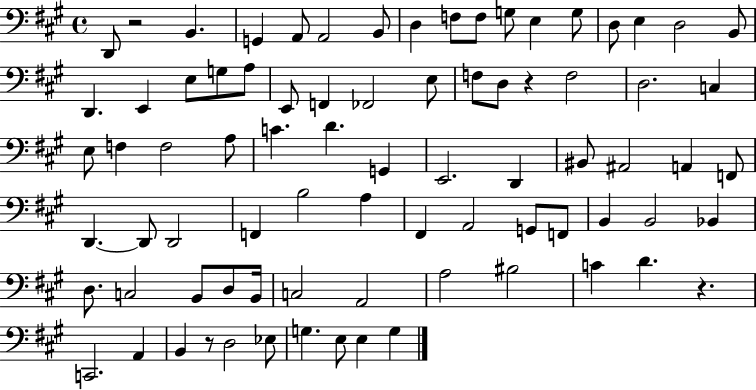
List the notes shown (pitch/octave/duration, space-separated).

D2/e R/h B2/q. G2/q A2/e A2/h B2/e D3/q F3/e F3/e G3/e E3/q G3/e D3/e E3/q D3/h B2/e D2/q. E2/q E3/e G3/e A3/e E2/e F2/q Fb2/h E3/e F3/e D3/e R/q F3/h D3/h. C3/q E3/e F3/q F3/h A3/e C4/q. D4/q. G2/q E2/h. D2/q B#2/e A#2/h A2/q F2/e D2/q. D2/e D2/h F2/q B3/h A3/q F#2/q A2/h G2/e F2/e B2/q B2/h Bb2/q D3/e. C3/h B2/e D3/e B2/s C3/h A2/h A3/h B#3/h C4/q D4/q. R/q. C2/h. A2/q B2/q R/e D3/h Eb3/e G3/q. E3/e E3/q G3/q